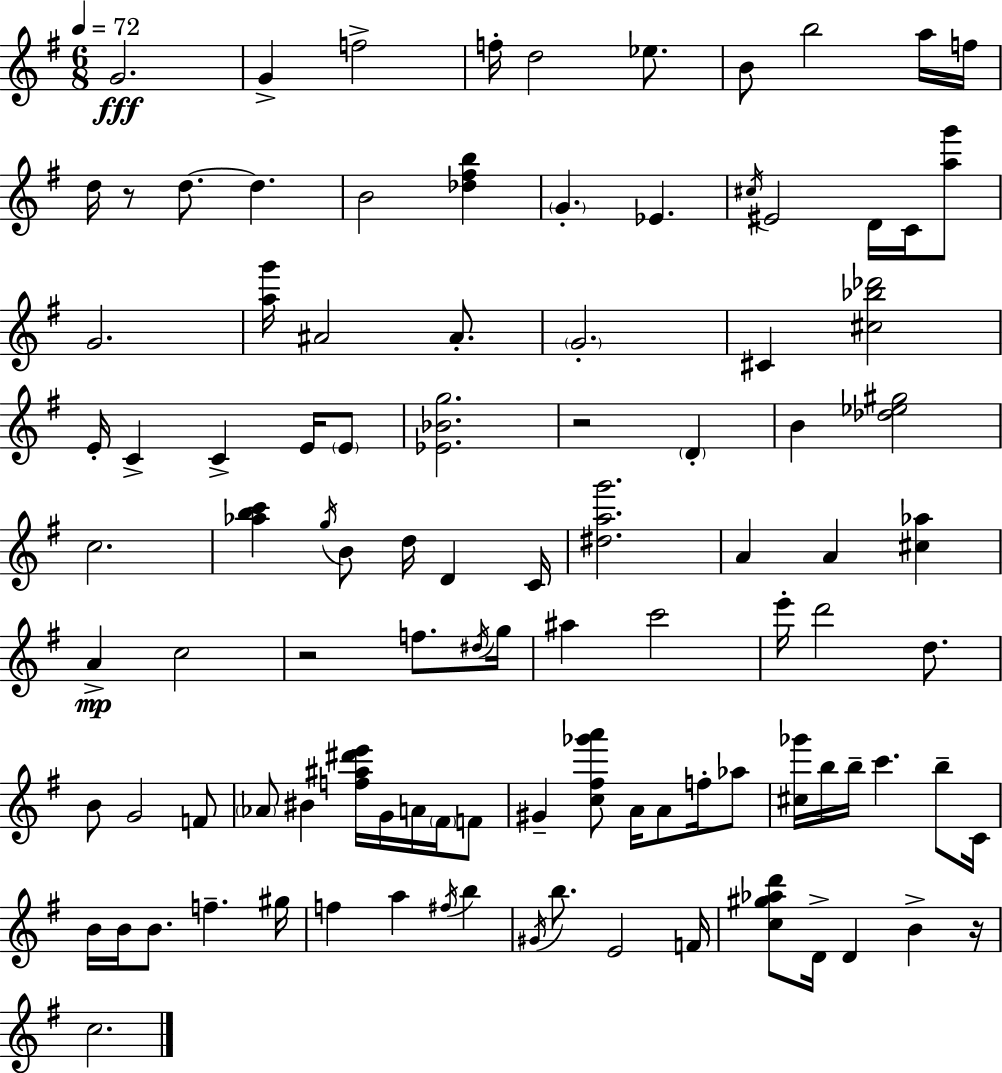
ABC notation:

X:1
T:
M:6/8
L:1/8
Q:1/4=72
K:Em
!fff!G6 | !accent!G2 !accent!=f4 | .=f/2 d4 _e3/2 | B b4 a/2 =f/2 |
d/2 z d3/2- d3 | B4 [_dfb]2 | .G3 _E3 | {/^c/2} ^E4 D/2 =C/2 [ag'] |
G6 | [ag']/2 ^A4 .^A3/2 | .G6 | ^C2 [^c_b_d']4 |
.E/2 !accent!C2 !accent!C2 E/2 E | [_E_Bg]6 | z4 .D2 | B2 [_d_e^g]4 |
c6 | [_abc']2 {/g/2} B d/2 D2 C/2 | [^dag']6 | A2 A2 [^c_a]2 |
!mp!!accent!A2 c4 | z4 =f3/2 {/^d/2} g/2 | ^a2 c'4 | .e'/2 d'4 d3/2 |
B G4 =F | _A ^B2 [=f^a^d'e']/2 G/2 =A/2 ^F/2 =F | !tenuto!^G2 [cf_g'a'] A/2 A .=f/2 _a | [^c_g']/2 b/2 !tenuto!b/2 =c'3 !tenuto!b =C/2 |
B/2 B/2 B3/2 !tenuto!=f3 ^g/2 | =f2 a2 {/^f/2} b2 | {/^G/2} b3/2 E4 =F/2 | [c^g_ad'] !accent!D/2 D2 !accent!B2 z/2 |
c6 |]